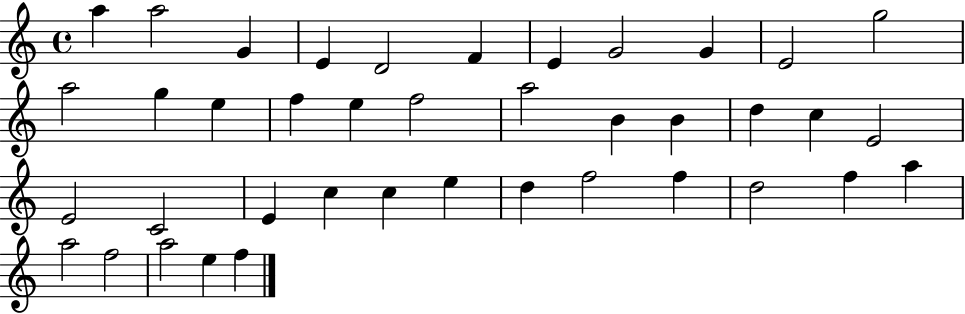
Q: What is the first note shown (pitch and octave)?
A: A5